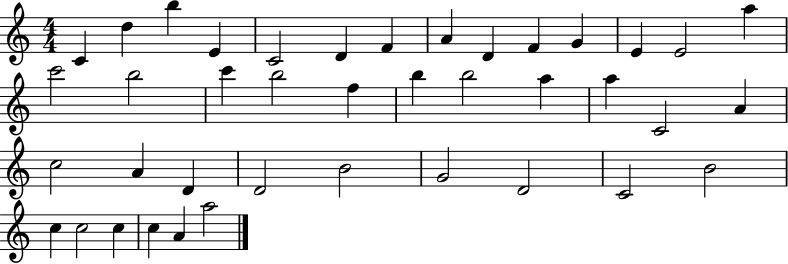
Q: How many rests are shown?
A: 0